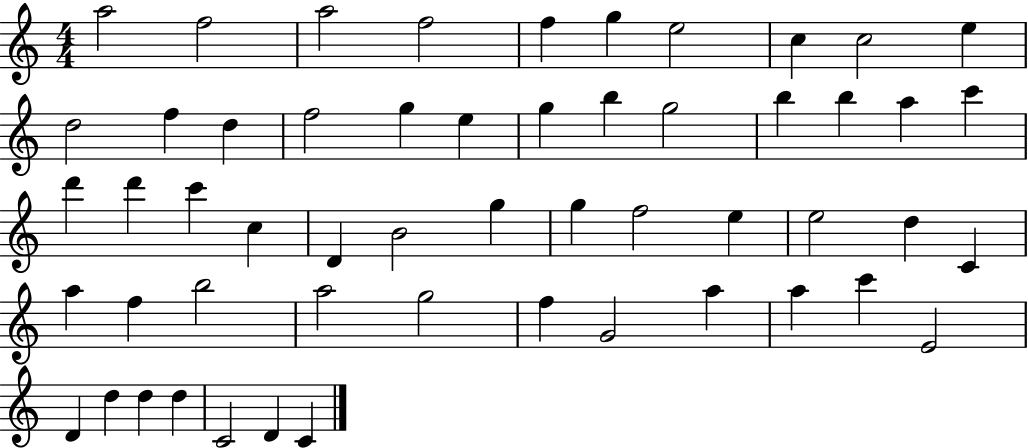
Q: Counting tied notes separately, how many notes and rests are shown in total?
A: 54